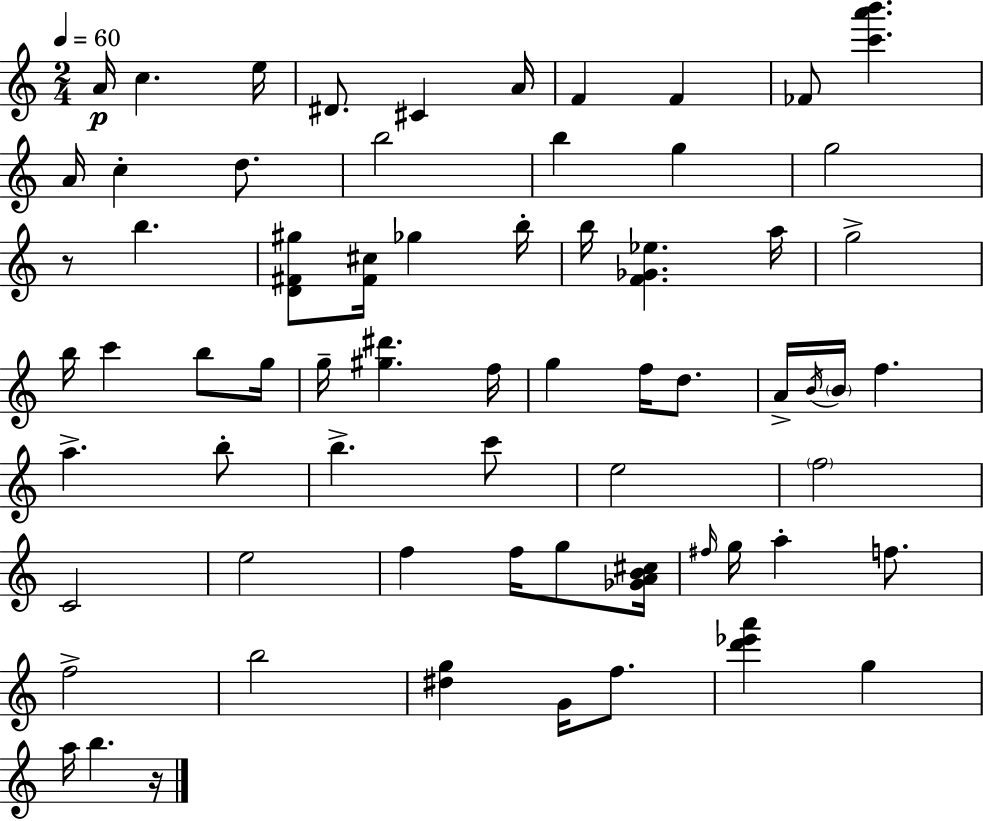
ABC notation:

X:1
T:
M:2/4
L:1/8
Q:1/4=60
K:C
!p!A/2 c3 e/2 | ^D3/2 ^C2 A/2 | F2 F2 | _F [c'a'b']3 |
A/2 .c2 d3/2 | b4 | b2 g2 | g4 |
z b3 | [D^F^g] [^F^c]/2 _g2 .b/2 | b/2 [F_G_e]3 a/2 | !accent!g4 |
b/2 c'2 b g/2 | !tenuto!g/2 [^g^d']3 f/2 | g2 f/2 d3/2 | !accent!A/2 {/B/2} B/2 f3 |
!accent!a3 .b | !accent!b3 c' | e4 | f4 |
C4 | e4 | f2 f/2 g [_GAB^c]/2 | {^f/2} g/2 .a2 =f3/2 |
!accent!f4 | b4 | [^dg]2 G/2 f3/2 | [d'_e'a']2 g2 |
a/2 b3 z/2 |]